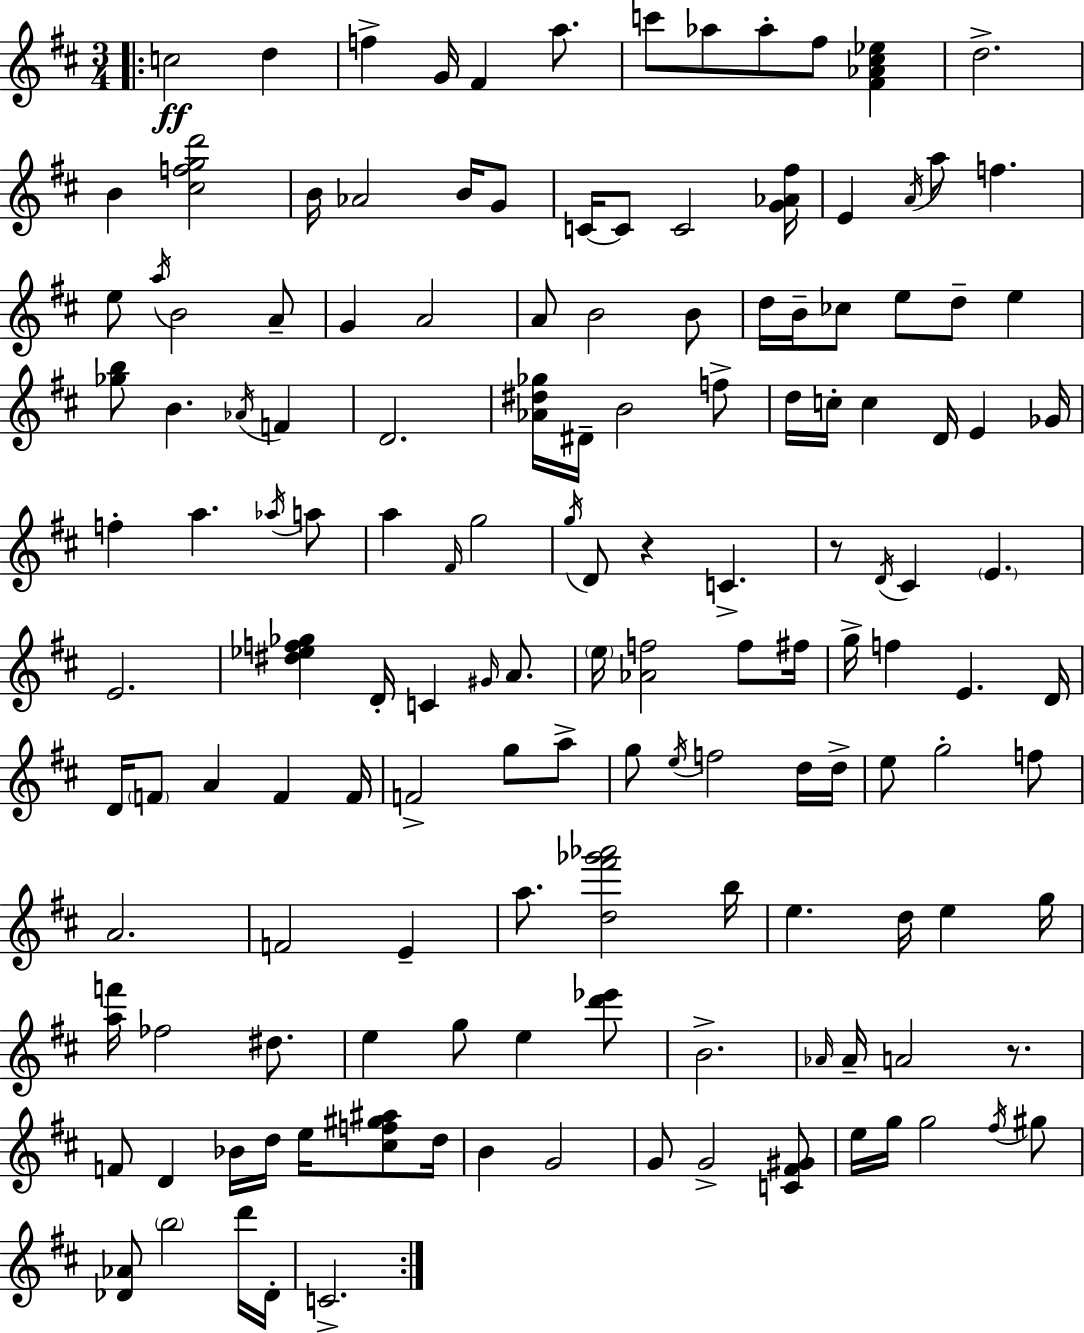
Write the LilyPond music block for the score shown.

{
  \clef treble
  \numericTimeSignature
  \time 3/4
  \key d \major
  \repeat volta 2 { \bar ".|:" c''2\ff d''4 | f''4-> g'16 fis'4 a''8. | c'''8 aes''8 aes''8-. fis''8 <fis' aes' cis'' ees''>4 | d''2.-> | \break b'4 <cis'' f'' g'' d'''>2 | b'16 aes'2 b'16 g'8 | c'16~ c'8 c'2 <g' aes' fis''>16 | e'4 \acciaccatura { a'16 } a''8 f''4. | \break e''8 \acciaccatura { a''16 } b'2 a'8-- | g'4 a'2 | a'8 b'2 b'8 | d''16 b'16-- ces''8 e''8 d''8-- e''4 | \break <ges'' b''>8 b'4. \acciaccatura { aes'16 } f'4 | d'2. | <aes' dis'' ges''>16 dis'16-- b'2 f''8-> | d''16 c''16-. c''4 d'16 e'4 ges'16 | \break f''4-. a''4. \acciaccatura { aes''16 } a''8 | a''4 \grace { fis'16 } g''2 | \acciaccatura { g''16 } d'8 r4 c'4.-> | r8 \acciaccatura { d'16 } cis'4 \parenthesize e'4. | \break e'2. | <dis'' ees'' f'' ges''>4 d'16-. c'4 \grace { gis'16 } a'8. | \parenthesize e''16 <aes' f''>2 f''8 fis''16 | g''16-> f''4 e'4. d'16 | \break d'16 \parenthesize f'8 a'4 f'4 f'16 | f'2-> g''8 a''8-> | g''8 \acciaccatura { e''16 } f''2 d''16 d''16-> | e''8 g''2-. f''8 | \break a'2. | f'2 e'4-- | a''8. <d'' fis''' ges''' aes'''>2 b''16 | e''4. d''16 e''4 g''16 | \break <a'' f'''>16 fes''2 dis''8. | e''4 g''8 e''4 <d''' ees'''>8 | b'2.-> | \grace { aes'16 } aes'16-- a'2 r8. | \break f'8 d'4 bes'16 d''16 e''16 <cis'' f'' gis'' ais''>8 d''16 | b'4 g'2 | g'8 g'2-> <c' fis' gis'>8 | e''16 g''16 g''2 \acciaccatura { fis''16 } gis''8 | \break <des' aes'>8 \parenthesize b''2 d'''16 des'16-. | c'2.-> | }
}